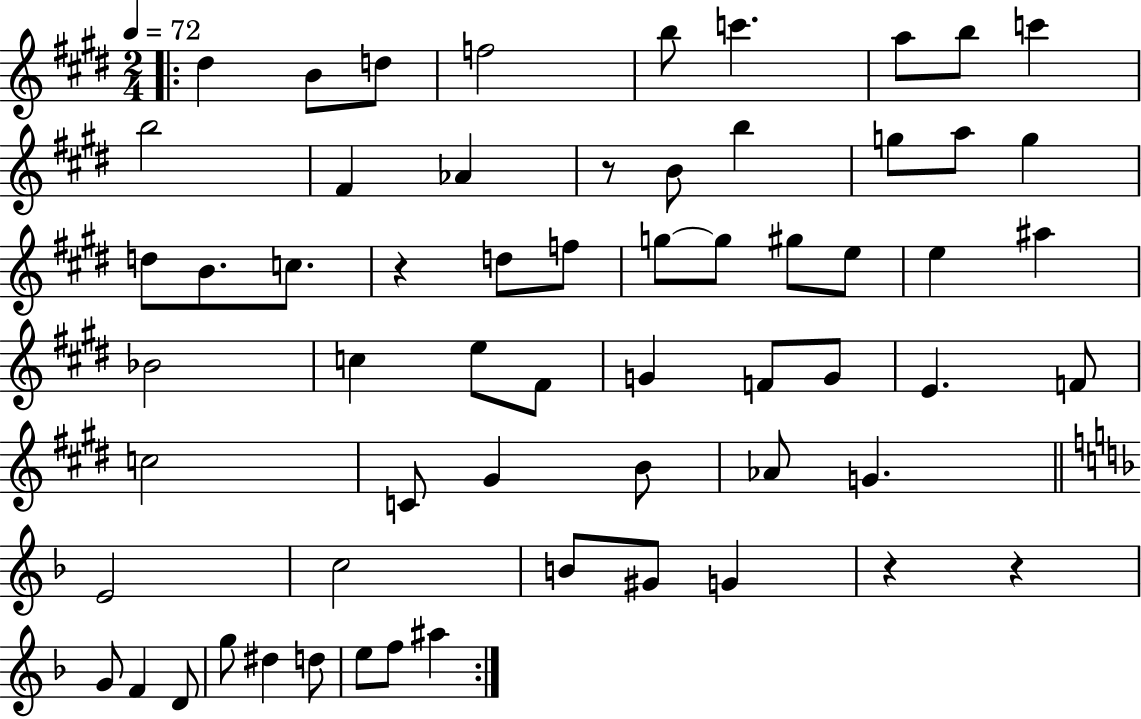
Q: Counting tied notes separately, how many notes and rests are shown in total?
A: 61